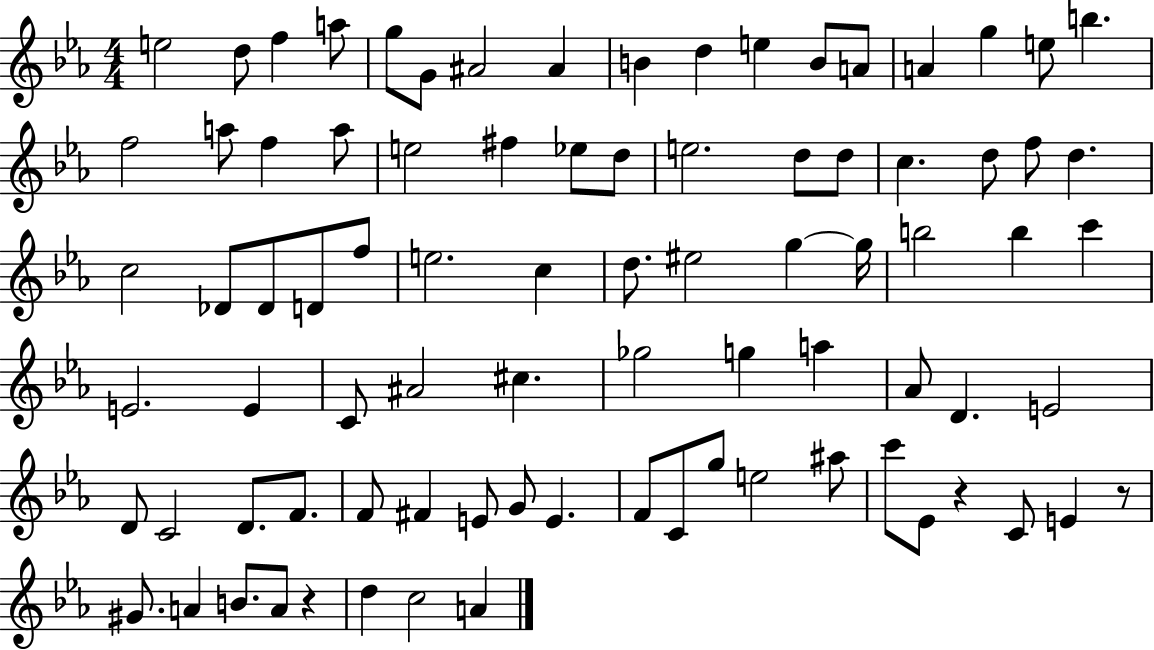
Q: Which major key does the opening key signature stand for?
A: Eb major